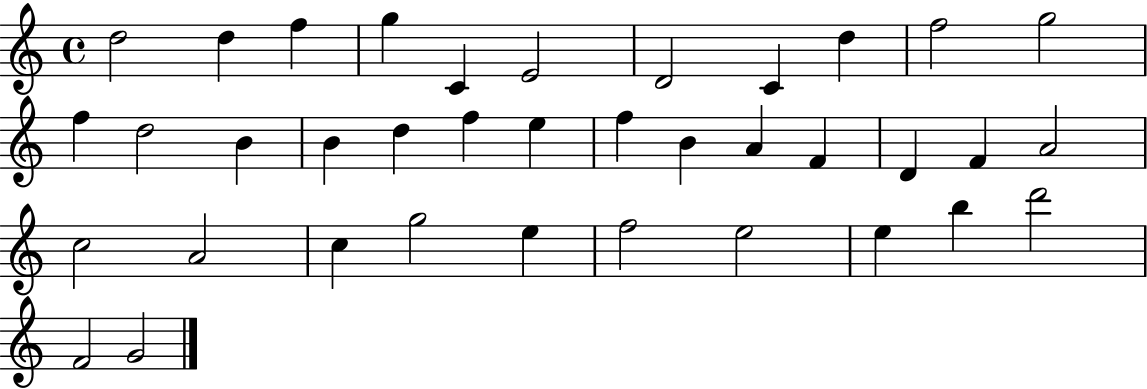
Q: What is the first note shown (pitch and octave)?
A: D5